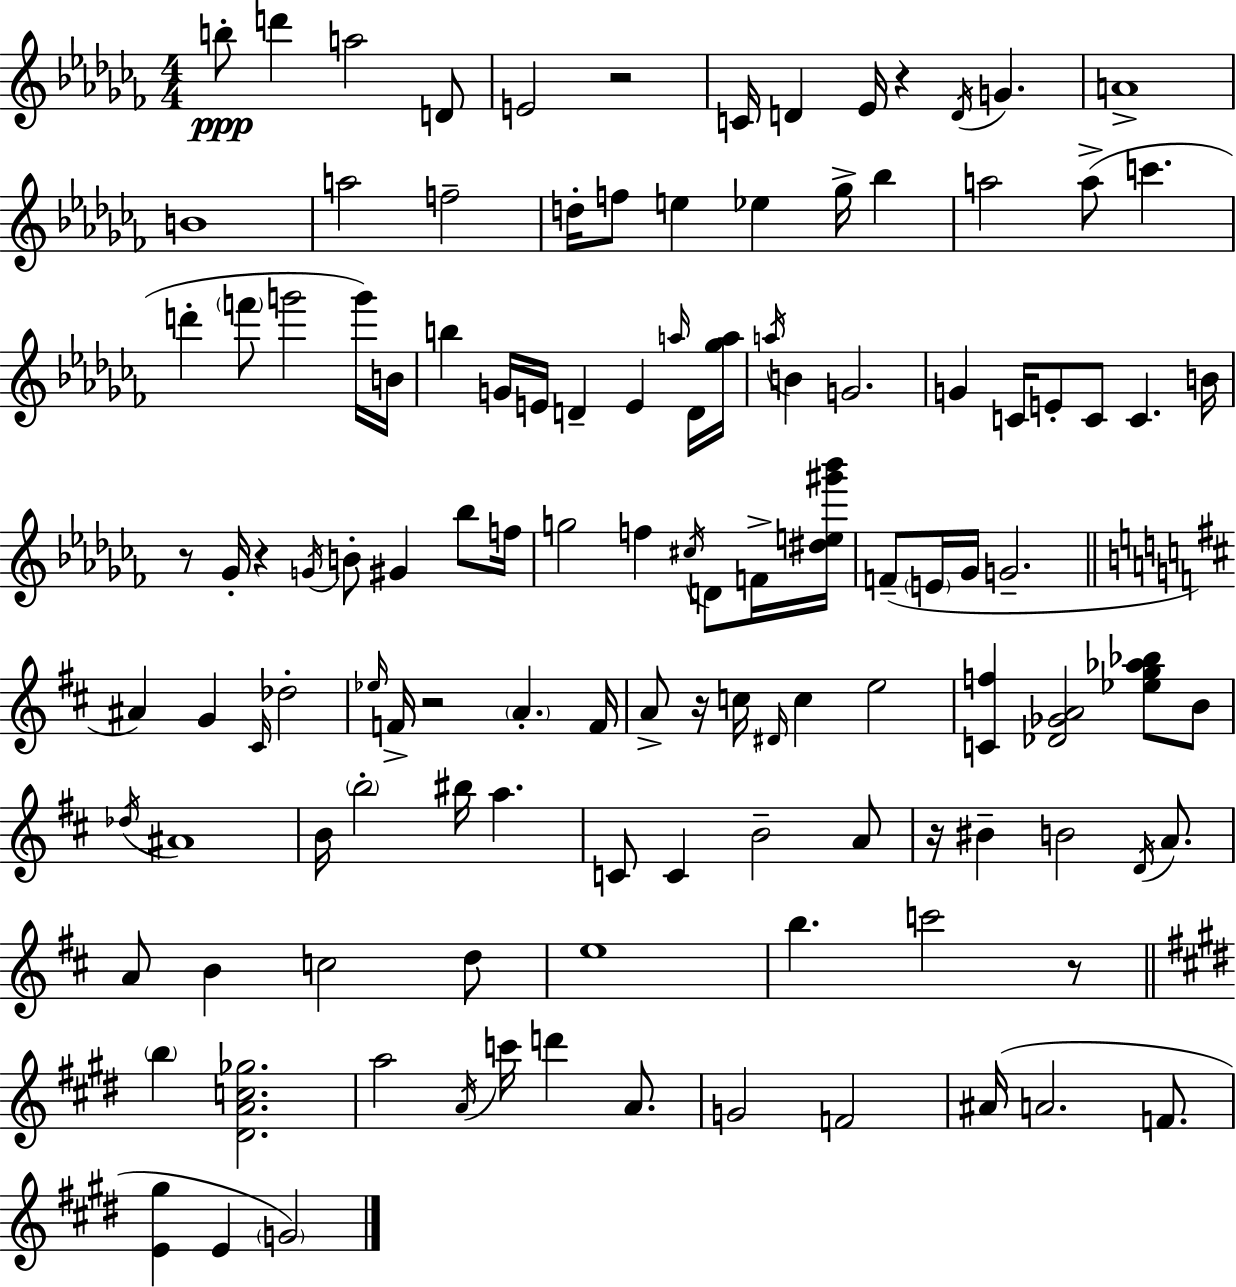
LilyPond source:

{
  \clef treble
  \numericTimeSignature
  \time 4/4
  \key aes \minor
  b''8-.\ppp d'''4 a''2 d'8 | e'2 r2 | c'16 d'4 ees'16 r4 \acciaccatura { d'16 } g'4. | a'1-> | \break b'1 | a''2 f''2-- | d''16-. f''8 e''4 ees''4 ges''16-> bes''4 | a''2 a''8->( c'''4. | \break d'''4-. \parenthesize f'''8 g'''2 g'''16) b'16 | b''4 g'16 e'16 d'4-- e'4 \grace { a''16 } d'16 <ges'' a''>16 | \acciaccatura { a''16 } b'4 g'2. | g'4 c'16 e'8-. c'8 c'4. b'16 | \break r8 ges'16-. r4 \acciaccatura { g'16 } b'8-. gis'4 bes''8 f''16 | g''2 f''4 \acciaccatura { cis''16 } d'8 f'16-> <dis'' e'' gis''' bes'''>16 | f'8--( \parenthesize e'16 ges'16 g'2.-- | \bar "||" \break \key b \minor ais'4) g'4 \grace { cis'16 } des''2-. | \grace { ees''16 } f'16-> r2 \parenthesize a'4.-. f'16 | a'8-> r16 c''16 \grace { dis'16 } c''4 e''2 | <c' f''>4 <des' ges' a'>2 <ees'' g'' aes'' bes''>8 b'8 | \break \acciaccatura { des''16 } ais'1 | b'16 \parenthesize b''2-. bis''16 a''4. | c'8 c'4 b'2-- a'8 | r16 bis'4-- b'2 \acciaccatura { d'16 } a'8. | \break a'8 b'4 c''2 d''8 | e''1 | b''4. c'''2 r8 | \bar "||" \break \key e \major \parenthesize b''4 <dis' a' c'' ges''>2. | a''2 \acciaccatura { a'16 } c'''16 d'''4 a'8. | g'2 f'2 | ais'16( a'2. f'8. | \break <e' gis''>4 e'4 \parenthesize g'2) | \bar "|."
}